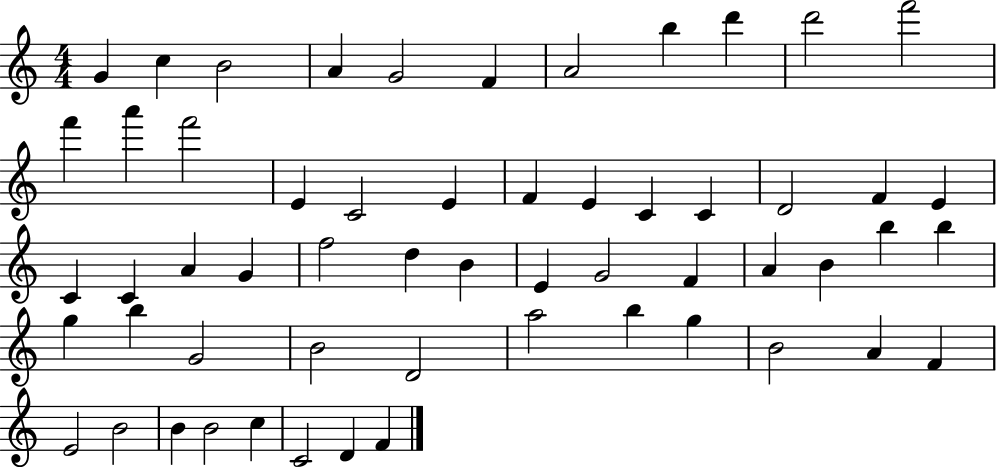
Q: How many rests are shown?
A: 0